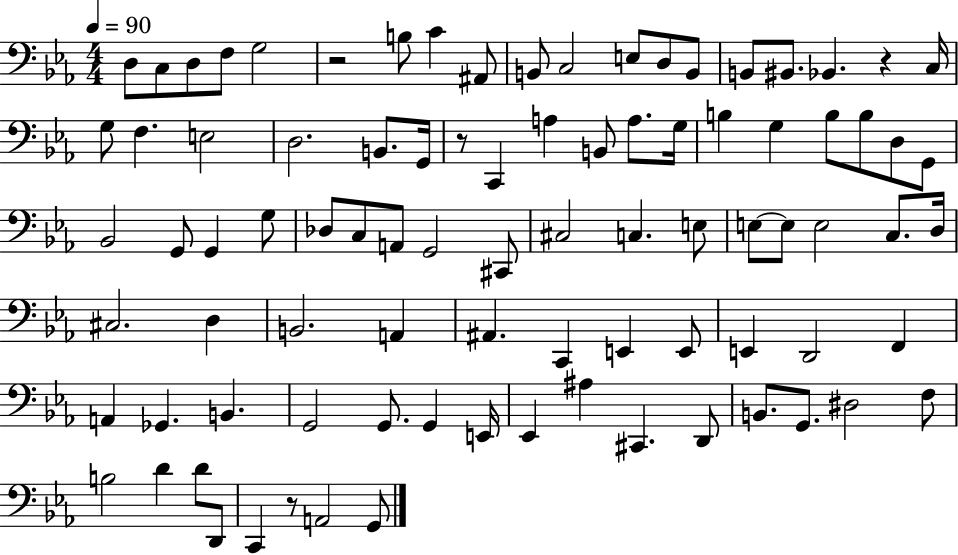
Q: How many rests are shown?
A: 4